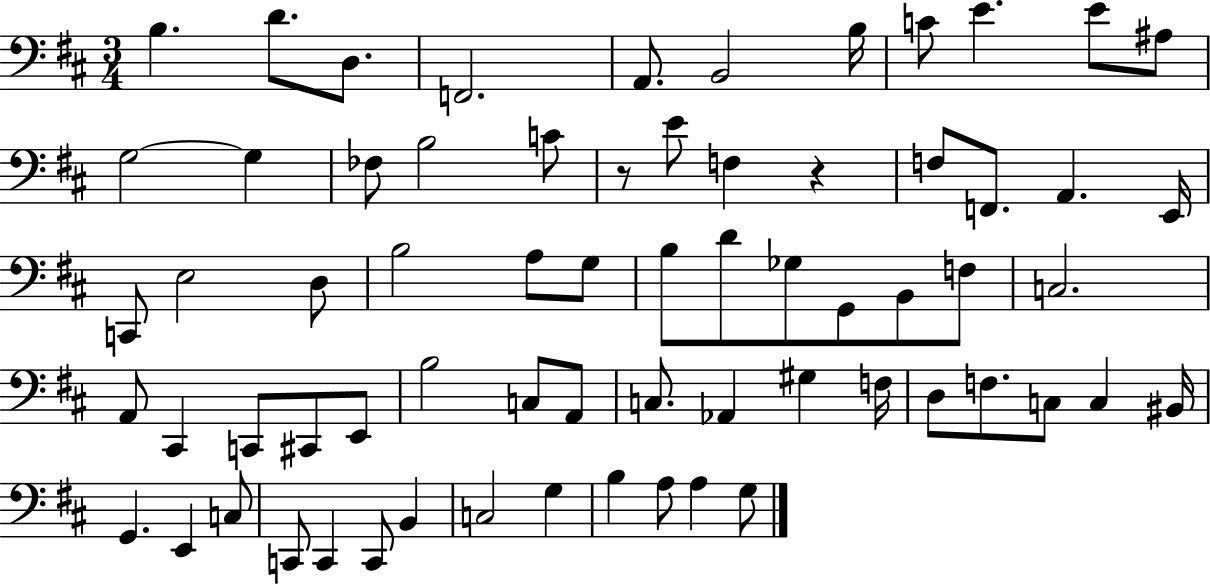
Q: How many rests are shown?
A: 2